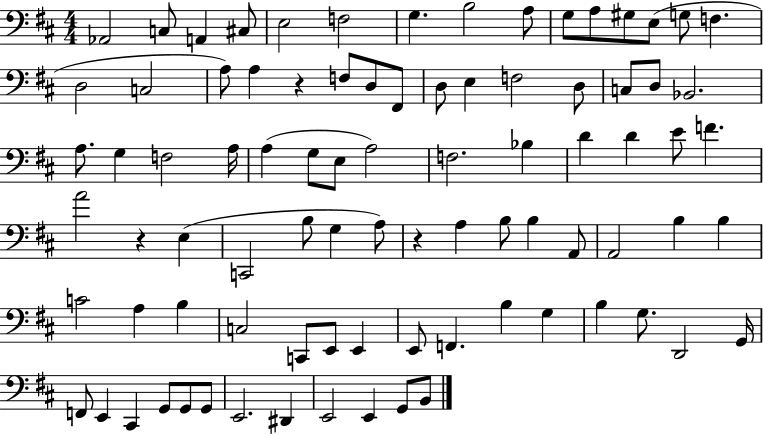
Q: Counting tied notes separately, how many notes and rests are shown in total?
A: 86